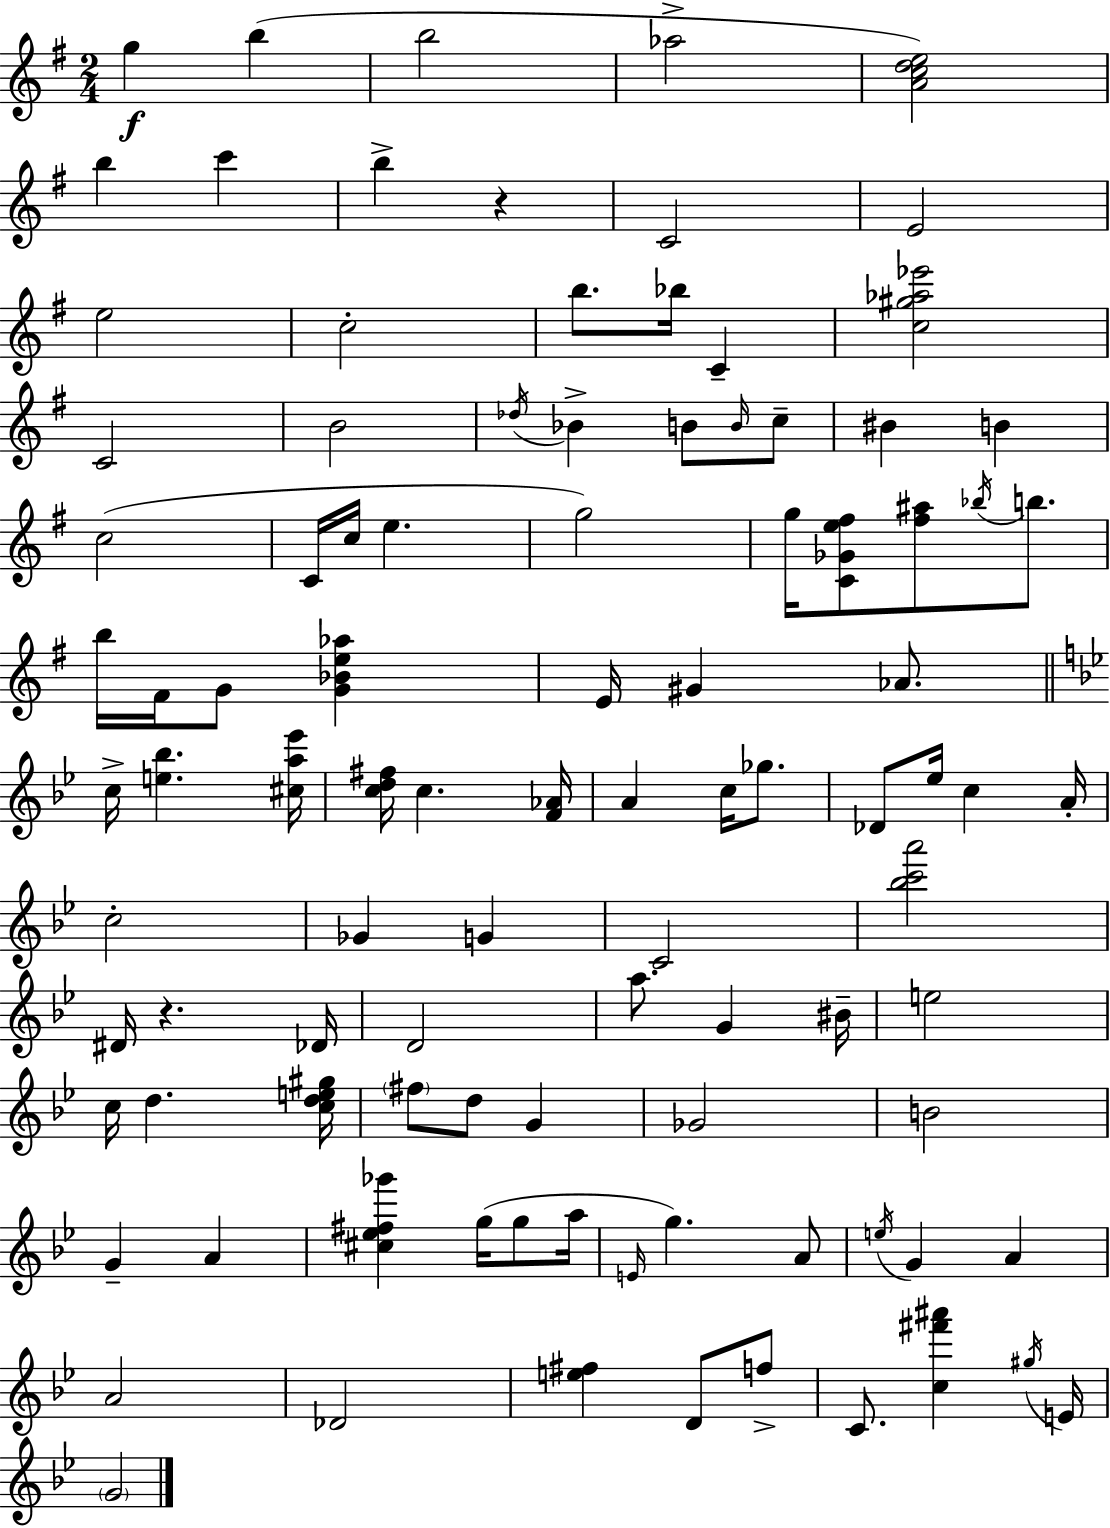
G5/q B5/q B5/h Ab5/h [A4,C5,D5,E5]/h B5/q C6/q B5/q R/q C4/h E4/h E5/h C5/h B5/e. Bb5/s C4/q [C5,G#5,Ab5,Eb6]/h C4/h B4/h {Db5/s} Bb4/q B4/e {B4/s} C5/e B#4/q B4/q C5/h C4/s C5/s E5/q. G5/h G5/s [C4,Gb4,E5,F#5]/e [F#5,A#5]/e {Bb5/s} B5/e. B5/s F#4/s G4/e [G4,Bb4,E5,Ab5]/q E4/s G#4/q Ab4/e. C5/s [E5,Bb5]/q. [C#5,A5,Eb6]/s [C5,D5,F#5]/s C5/q. [F4,Ab4]/s A4/q C5/s Gb5/e. Db4/e Eb5/s C5/q A4/s C5/h Gb4/q G4/q C4/h [Bb5,C6,A6]/h D#4/s R/q. Db4/s D4/h A5/e. G4/q B#4/s E5/h C5/s D5/q. [C5,D5,E5,G#5]/s F#5/e D5/e G4/q Gb4/h B4/h G4/q A4/q [C#5,Eb5,F#5,Gb6]/q G5/s G5/e A5/s {E4/s} G5/q. A4/e {E5/s} G4/q A4/q A4/h Db4/h [E5,F#5]/q D4/e F5/e C4/e. [C5,F#6,A#6]/q {G#5/s} E4/s G4/h